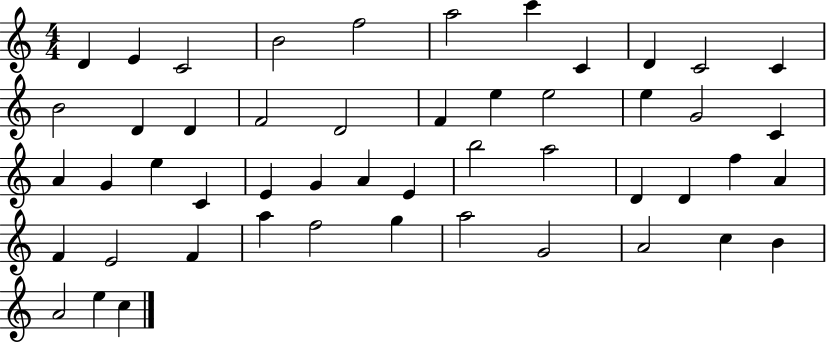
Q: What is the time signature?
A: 4/4